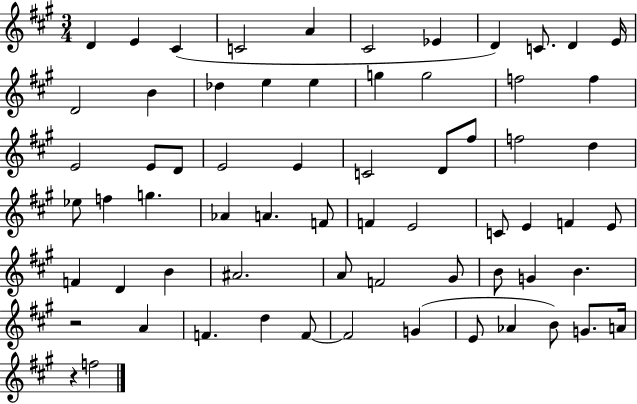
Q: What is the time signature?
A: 3/4